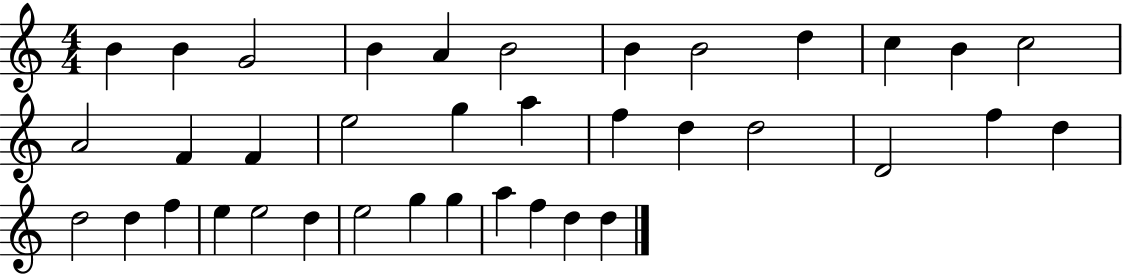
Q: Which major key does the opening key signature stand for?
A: C major